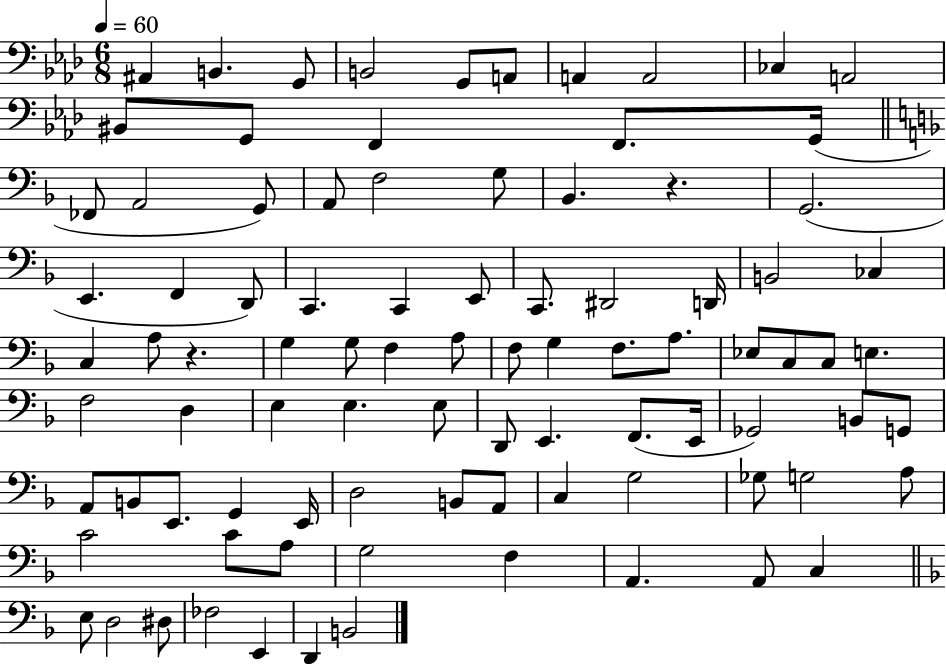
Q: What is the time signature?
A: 6/8